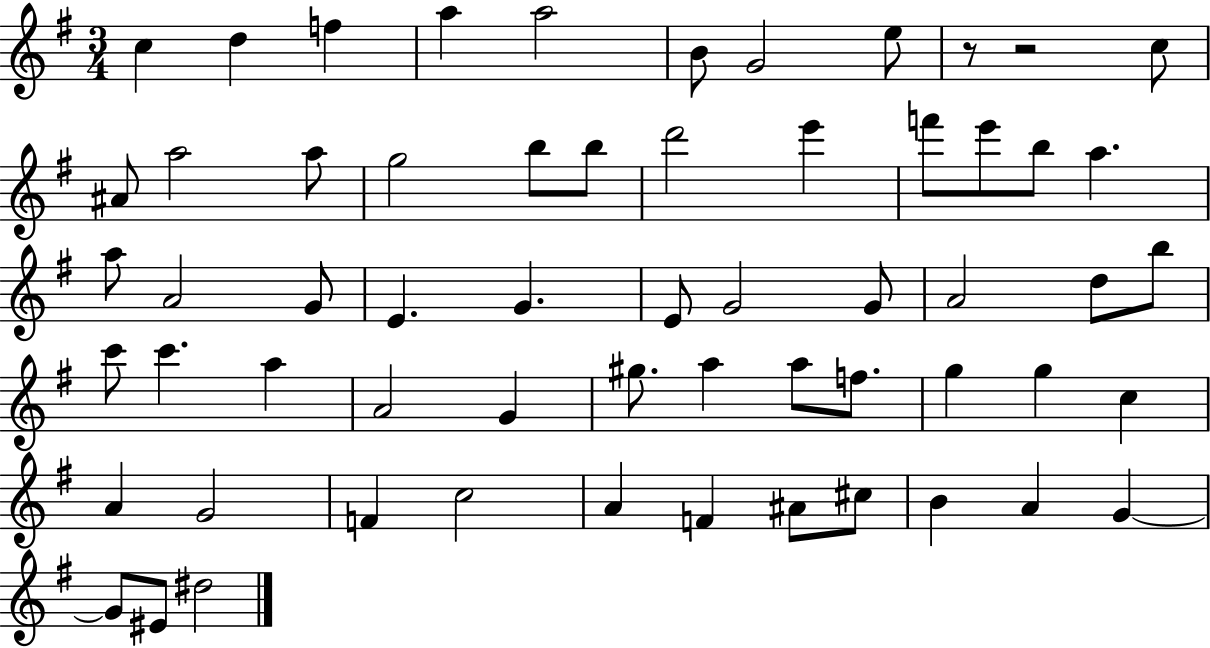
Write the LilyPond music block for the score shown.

{
  \clef treble
  \numericTimeSignature
  \time 3/4
  \key g \major
  c''4 d''4 f''4 | a''4 a''2 | b'8 g'2 e''8 | r8 r2 c''8 | \break ais'8 a''2 a''8 | g''2 b''8 b''8 | d'''2 e'''4 | f'''8 e'''8 b''8 a''4. | \break a''8 a'2 g'8 | e'4. g'4. | e'8 g'2 g'8 | a'2 d''8 b''8 | \break c'''8 c'''4. a''4 | a'2 g'4 | gis''8. a''4 a''8 f''8. | g''4 g''4 c''4 | \break a'4 g'2 | f'4 c''2 | a'4 f'4 ais'8 cis''8 | b'4 a'4 g'4~ | \break g'8 eis'8 dis''2 | \bar "|."
}